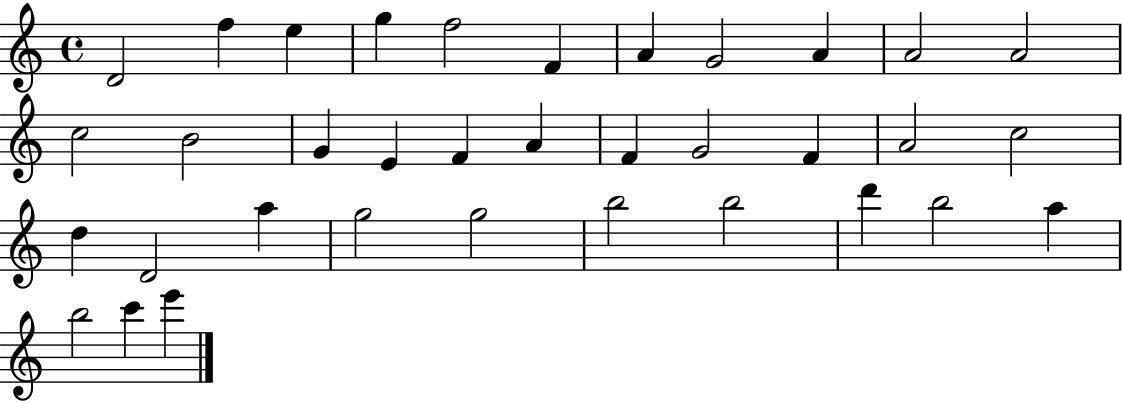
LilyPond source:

{
  \clef treble
  \time 4/4
  \defaultTimeSignature
  \key c \major
  d'2 f''4 e''4 | g''4 f''2 f'4 | a'4 g'2 a'4 | a'2 a'2 | \break c''2 b'2 | g'4 e'4 f'4 a'4 | f'4 g'2 f'4 | a'2 c''2 | \break d''4 d'2 a''4 | g''2 g''2 | b''2 b''2 | d'''4 b''2 a''4 | \break b''2 c'''4 e'''4 | \bar "|."
}